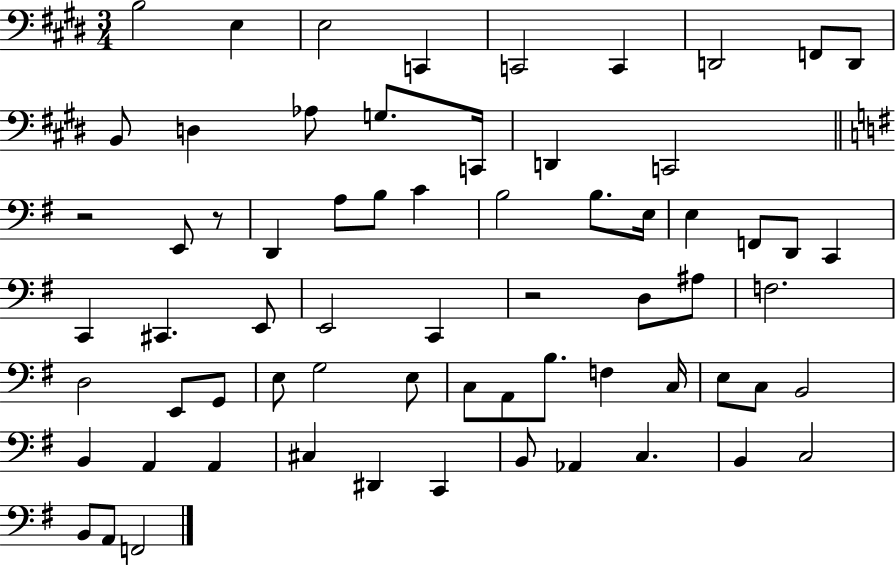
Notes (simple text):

B3/h E3/q E3/h C2/q C2/h C2/q D2/h F2/e D2/e B2/e D3/q Ab3/e G3/e. C2/s D2/q C2/h R/h E2/e R/e D2/q A3/e B3/e C4/q B3/h B3/e. E3/s E3/q F2/e D2/e C2/q C2/q C#2/q. E2/e E2/h C2/q R/h D3/e A#3/e F3/h. D3/h E2/e G2/e E3/e G3/h E3/e C3/e A2/e B3/e. F3/q C3/s E3/e C3/e B2/h B2/q A2/q A2/q C#3/q D#2/q C2/q B2/e Ab2/q C3/q. B2/q C3/h B2/e A2/e F2/h